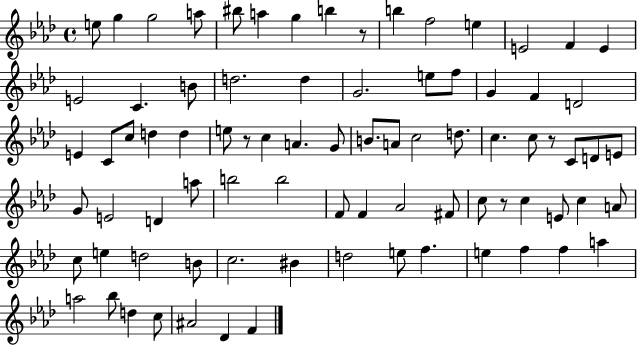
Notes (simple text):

E5/e G5/q G5/h A5/e B#5/e A5/q G5/q B5/q R/e B5/q F5/h E5/q E4/h F4/q E4/q E4/h C4/q. B4/e D5/h. D5/q G4/h. E5/e F5/e G4/q F4/q D4/h E4/q C4/e C5/e D5/q D5/q E5/e R/e C5/q A4/q. G4/e B4/e. A4/e C5/h D5/e. C5/q. C5/e R/e C4/e D4/e E4/e G4/e E4/h D4/q A5/e B5/h B5/h F4/e F4/q Ab4/h F#4/e C5/e R/e C5/q E4/e C5/q A4/e C5/e E5/q D5/h B4/e C5/h. B#4/q D5/h E5/e F5/q. E5/q F5/q F5/q A5/q A5/h Bb5/e D5/q C5/e A#4/h Db4/q F4/q